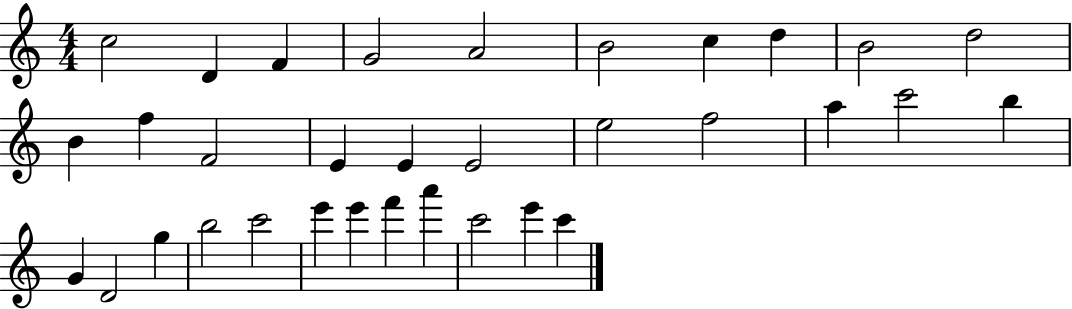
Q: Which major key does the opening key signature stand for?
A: C major